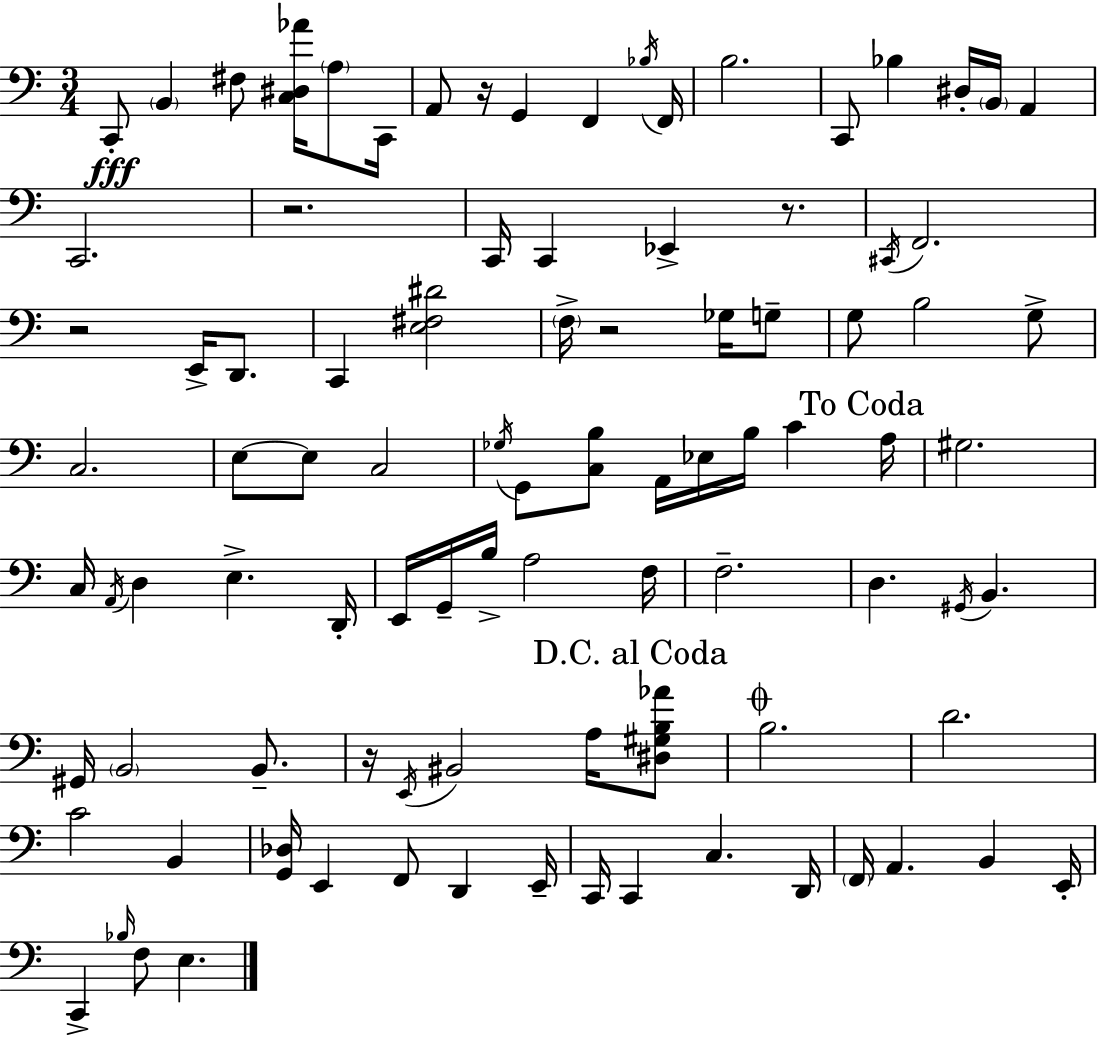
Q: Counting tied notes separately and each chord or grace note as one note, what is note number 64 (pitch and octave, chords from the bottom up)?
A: E2